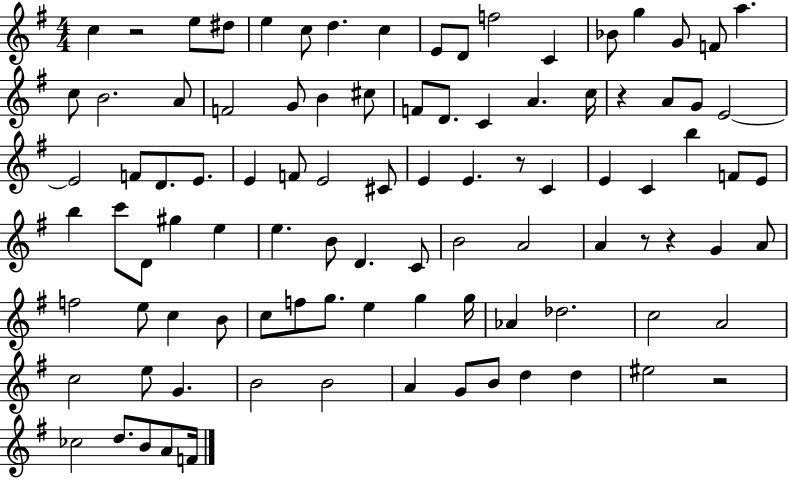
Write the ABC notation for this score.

X:1
T:
M:4/4
L:1/8
K:G
c2 z4 e ^d | e2 c d3 c2 | E D =f4 C2 | _B g2 G =F a3 |
c B6 A | =F4 G B2 ^c | =F D3/2 C2 A3 c/2 | z2 A G E4- |
E4 =F D3/2 E3/2 | E2 =F E4 ^C | E2 E3 z C2 | E2 C2 b2 =F E |
b2 c' D ^g2 e2 | e3 B D3 C | B4 A4 | A2 z z2 G2 A |
=f4 e c2 B | c =f g3/2 e2 g2 g/2 | _A2 _d6 | c4 A4 |
c4 e G3 | B4 B4 | A2 G B d2 d2 | ^e4 z4 |
_c4 d3/2 B A =F/2 |]